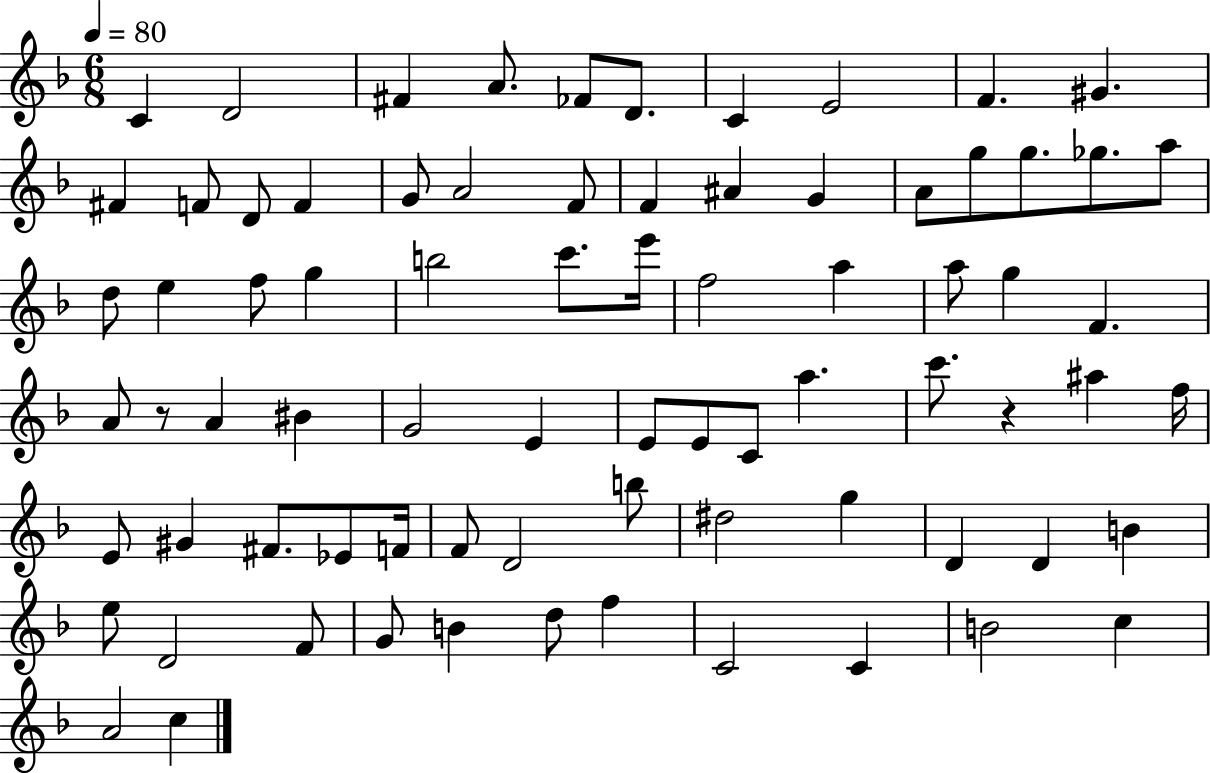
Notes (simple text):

C4/q D4/h F#4/q A4/e. Fb4/e D4/e. C4/q E4/h F4/q. G#4/q. F#4/q F4/e D4/e F4/q G4/e A4/h F4/e F4/q A#4/q G4/q A4/e G5/e G5/e. Gb5/e. A5/e D5/e E5/q F5/e G5/q B5/h C6/e. E6/s F5/h A5/q A5/e G5/q F4/q. A4/e R/e A4/q B#4/q G4/h E4/q E4/e E4/e C4/e A5/q. C6/e. R/q A#5/q F5/s E4/e G#4/q F#4/e. Eb4/e F4/s F4/e D4/h B5/e D#5/h G5/q D4/q D4/q B4/q E5/e D4/h F4/e G4/e B4/q D5/e F5/q C4/h C4/q B4/h C5/q A4/h C5/q